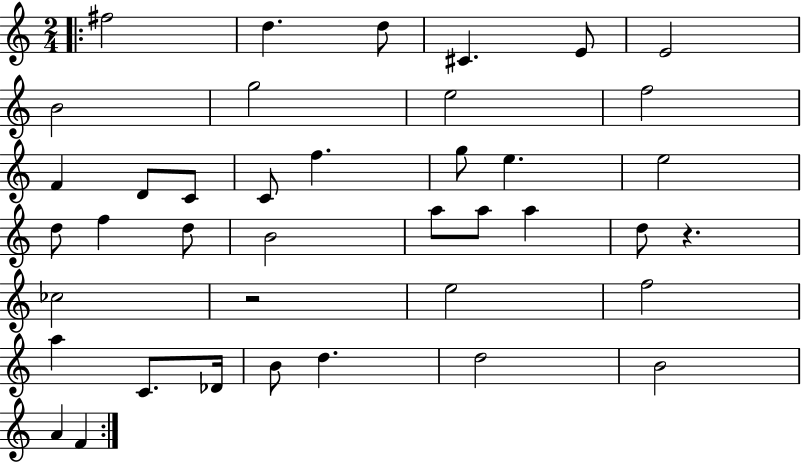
{
  \clef treble
  \numericTimeSignature
  \time 2/4
  \key c \major
  \repeat volta 2 { \bar ".|:" fis''2 | d''4. d''8 | cis'4. e'8 | e'2 | \break b'2 | g''2 | e''2 | f''2 | \break f'4 d'8 c'8 | c'8 f''4. | g''8 e''4. | e''2 | \break d''8 f''4 d''8 | b'2 | a''8 a''8 a''4 | d''8 r4. | \break ces''2 | r2 | e''2 | f''2 | \break a''4 c'8. des'16 | b'8 d''4. | d''2 | b'2 | \break a'4 f'4 | }
}